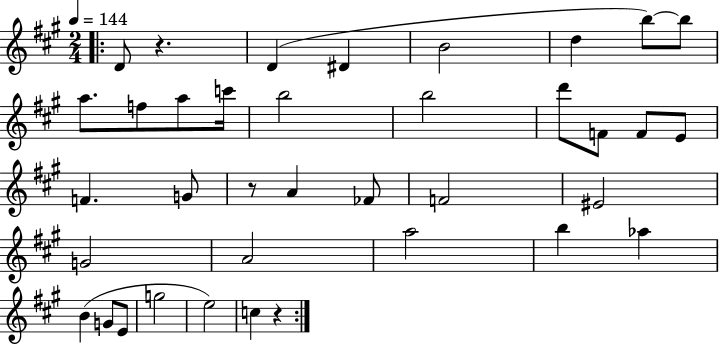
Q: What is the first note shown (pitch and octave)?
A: D4